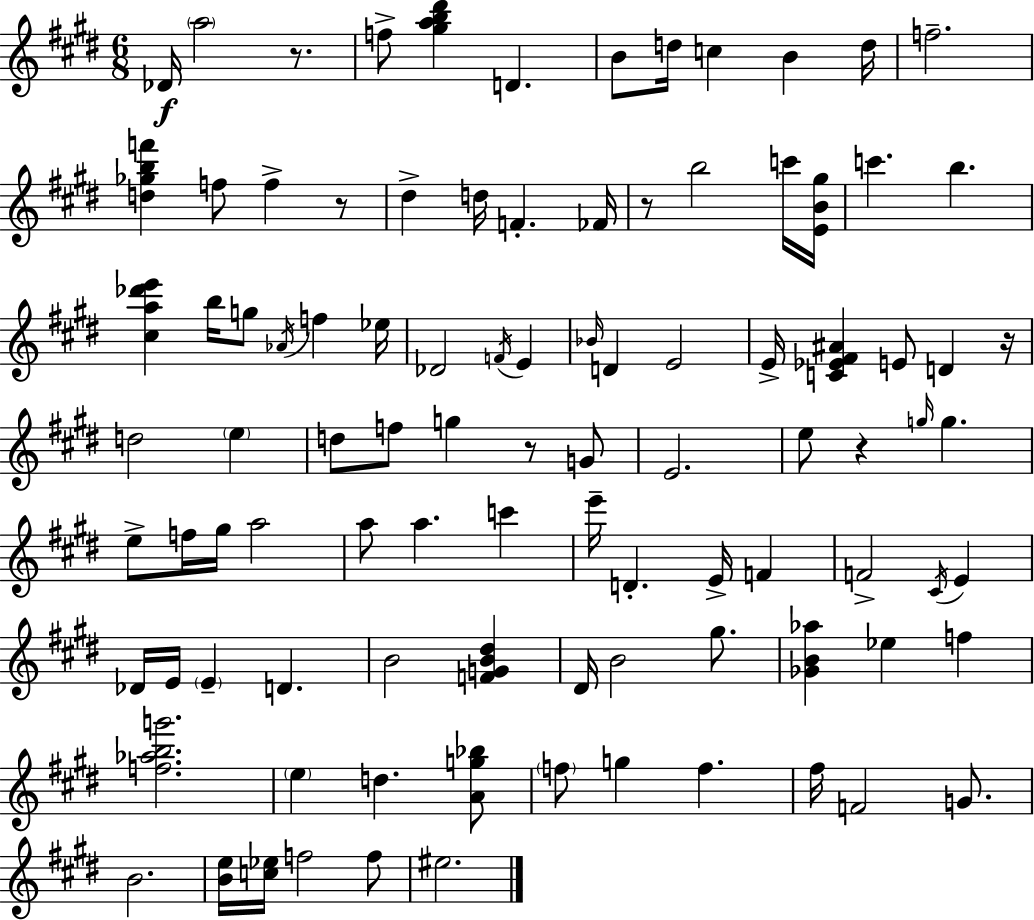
X:1
T:
M:6/8
L:1/8
K:E
!f!_D/2 a4 z3/2 | !accent!=f [gabd']2 =D3 | B =d/2 =c2 B2 =d/2 | !tenuto!=f6 |
[=d_gb=f']2 =f !accent!=f2 z | !accent!d2 =d/2 .=F3 _F/2 | z b4 =c'/2 [EBg]/2 | =c'3 b3 |
[ca_d'e']2 b/2 =g {/_A/2} =f2 _e/2 | _D4 {/=F/2} E2 | {_B/2} =D2 E4 | !accent!E/2 [=C_EF^A]2 =E =D2 z/2 |
=d4 e2 | =d =f =g2 z =G | E6 | e z2 {=g/2} =g3 |
!accent!e =f/2 g/2 a4 | a a3 =c'2 | !tenuto!e'/2 .=D3 !accent!E/2 =F2 | !accent!=F4 {/C/2} E2 |
_D/2 E/2 !tenuto!E2 =D3 | B4 [=F=GBd]2 | D/2 B4 g3/2 | [_GB_a]2 _e2 =f2 |
[=f_ab=g']6 | e2 =d3 [A=g_b] | =f =g2 =f3 | f/2 =F4 =G3/2 |
B6 | [Be]/2 [=c_e]/2 =f4 =f | ^e6 |]